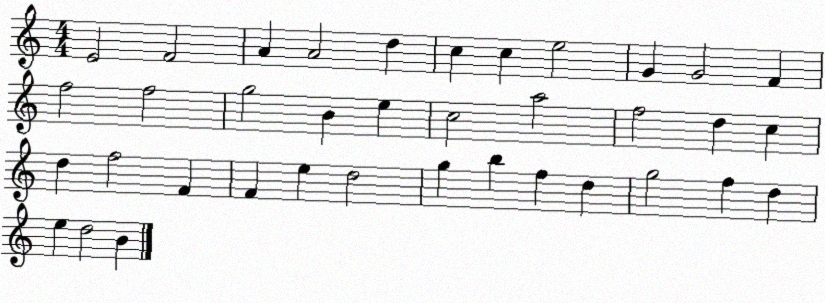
X:1
T:
M:4/4
L:1/8
K:C
E4 F4 | A2 A4 d2 | c2 c2 e4 | G2 G4 F2 |
f4 f4 | g4 B2 e2 | c4 a4 | f4 d2 c2 |
d2 f4 F2 | F2 e2 d4 | g2 b2 f2 d2 | g4 f2 d2 |
e2 d4 B2 |]